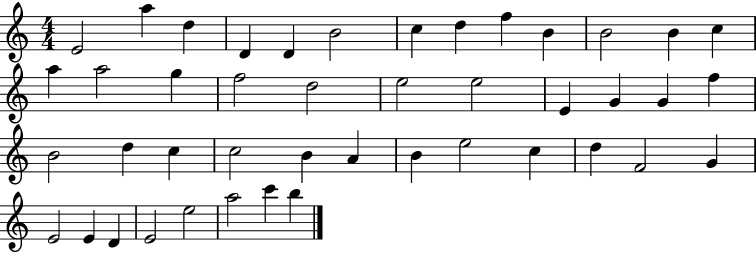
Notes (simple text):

E4/h A5/q D5/q D4/q D4/q B4/h C5/q D5/q F5/q B4/q B4/h B4/q C5/q A5/q A5/h G5/q F5/h D5/h E5/h E5/h E4/q G4/q G4/q F5/q B4/h D5/q C5/q C5/h B4/q A4/q B4/q E5/h C5/q D5/q F4/h G4/q E4/h E4/q D4/q E4/h E5/h A5/h C6/q B5/q